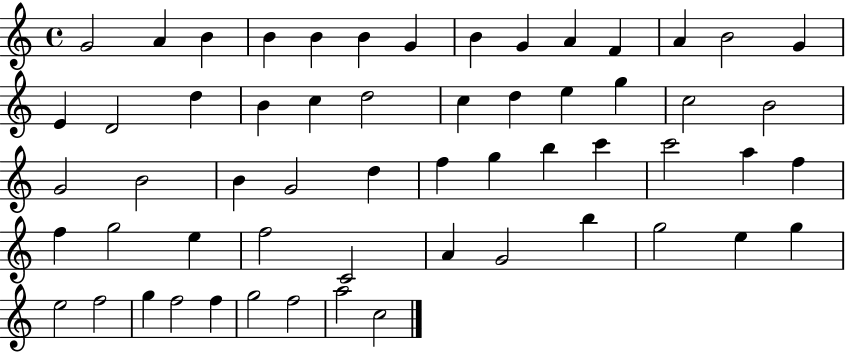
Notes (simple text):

G4/h A4/q B4/q B4/q B4/q B4/q G4/q B4/q G4/q A4/q F4/q A4/q B4/h G4/q E4/q D4/h D5/q B4/q C5/q D5/h C5/q D5/q E5/q G5/q C5/h B4/h G4/h B4/h B4/q G4/h D5/q F5/q G5/q B5/q C6/q C6/h A5/q F5/q F5/q G5/h E5/q F5/h C4/h A4/q G4/h B5/q G5/h E5/q G5/q E5/h F5/h G5/q F5/h F5/q G5/h F5/h A5/h C5/h